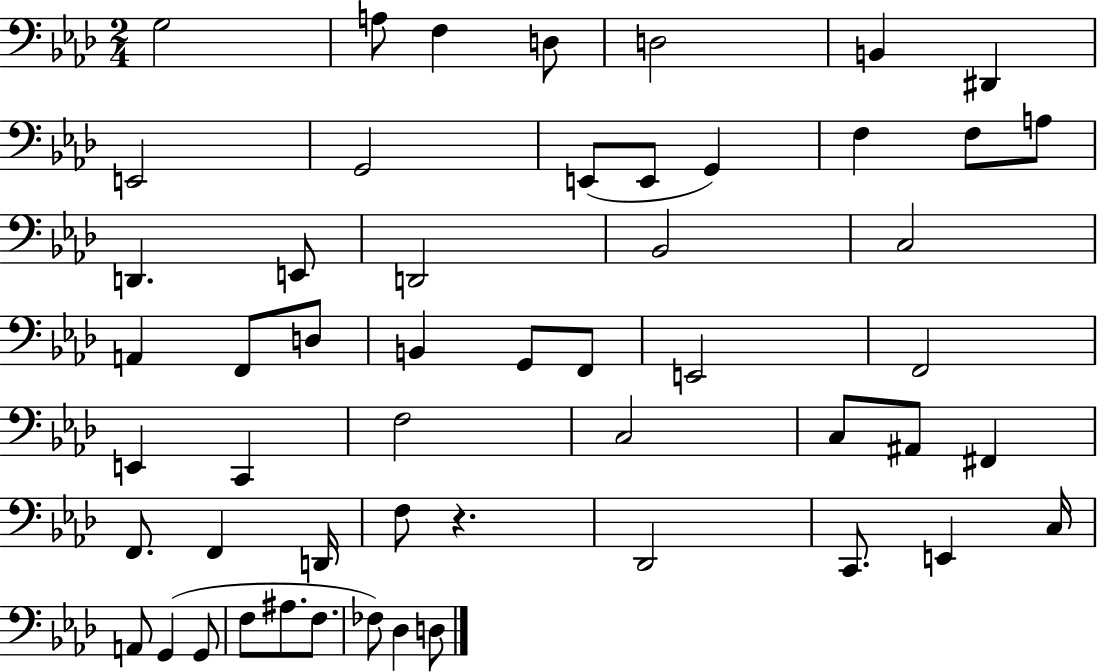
G3/h A3/e F3/q D3/e D3/h B2/q D#2/q E2/h G2/h E2/e E2/e G2/q F3/q F3/e A3/e D2/q. E2/e D2/h Bb2/h C3/h A2/q F2/e D3/e B2/q G2/e F2/e E2/h F2/h E2/q C2/q F3/h C3/h C3/e A#2/e F#2/q F2/e. F2/q D2/s F3/e R/q. Db2/h C2/e. E2/q C3/s A2/e G2/q G2/e F3/e A#3/e. F3/e. Fb3/e Db3/q D3/e